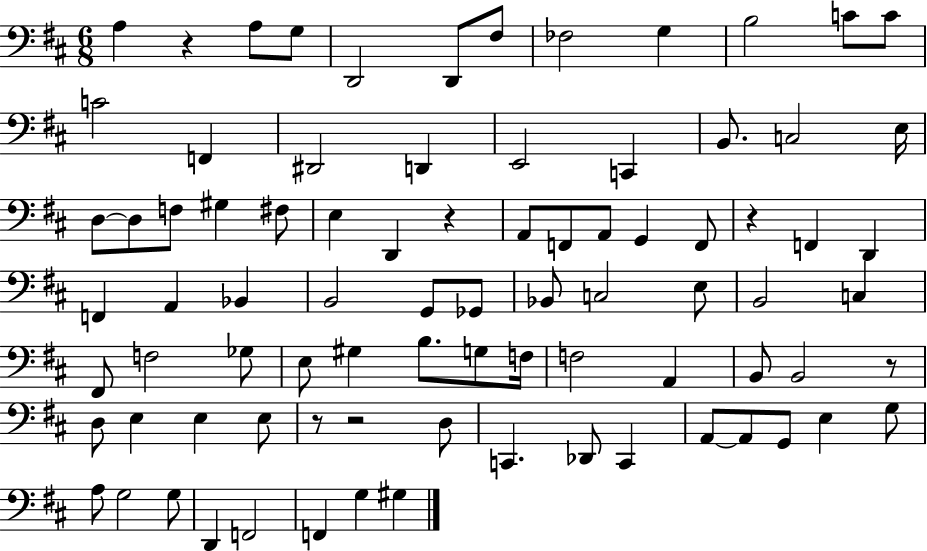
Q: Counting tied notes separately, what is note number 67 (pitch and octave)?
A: A2